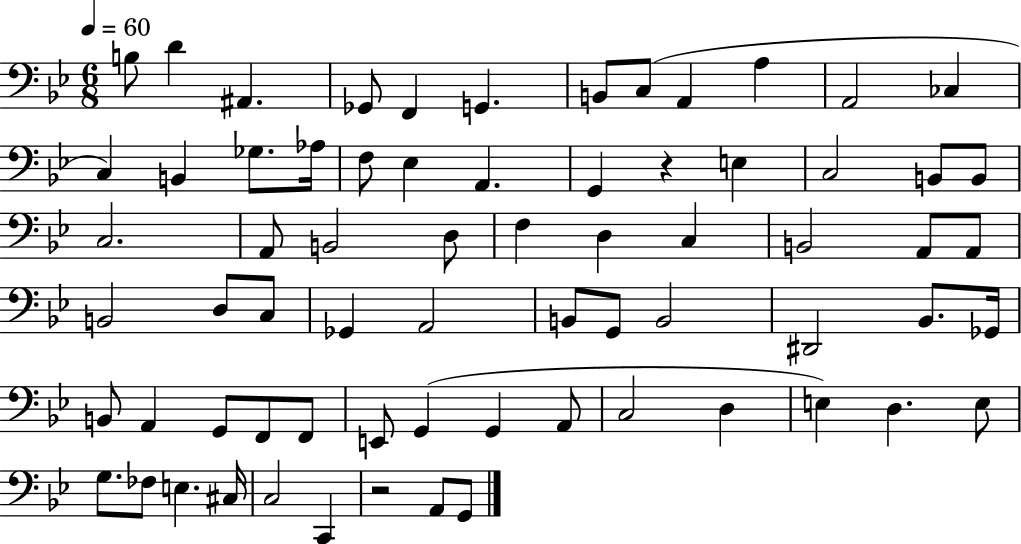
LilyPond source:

{
  \clef bass
  \numericTimeSignature
  \time 6/8
  \key bes \major
  \tempo 4 = 60
  b8 d'4 ais,4. | ges,8 f,4 g,4. | b,8 c8( a,4 a4 | a,2 ces4 | \break c4) b,4 ges8. aes16 | f8 ees4 a,4. | g,4 r4 e4 | c2 b,8 b,8 | \break c2. | a,8 b,2 d8 | f4 d4 c4 | b,2 a,8 a,8 | \break b,2 d8 c8 | ges,4 a,2 | b,8 g,8 b,2 | dis,2 bes,8. ges,16 | \break b,8 a,4 g,8 f,8 f,8 | e,8 g,4( g,4 a,8 | c2 d4 | e4) d4. e8 | \break g8. fes8 e4. cis16 | c2 c,4 | r2 a,8 g,8 | \bar "|."
}